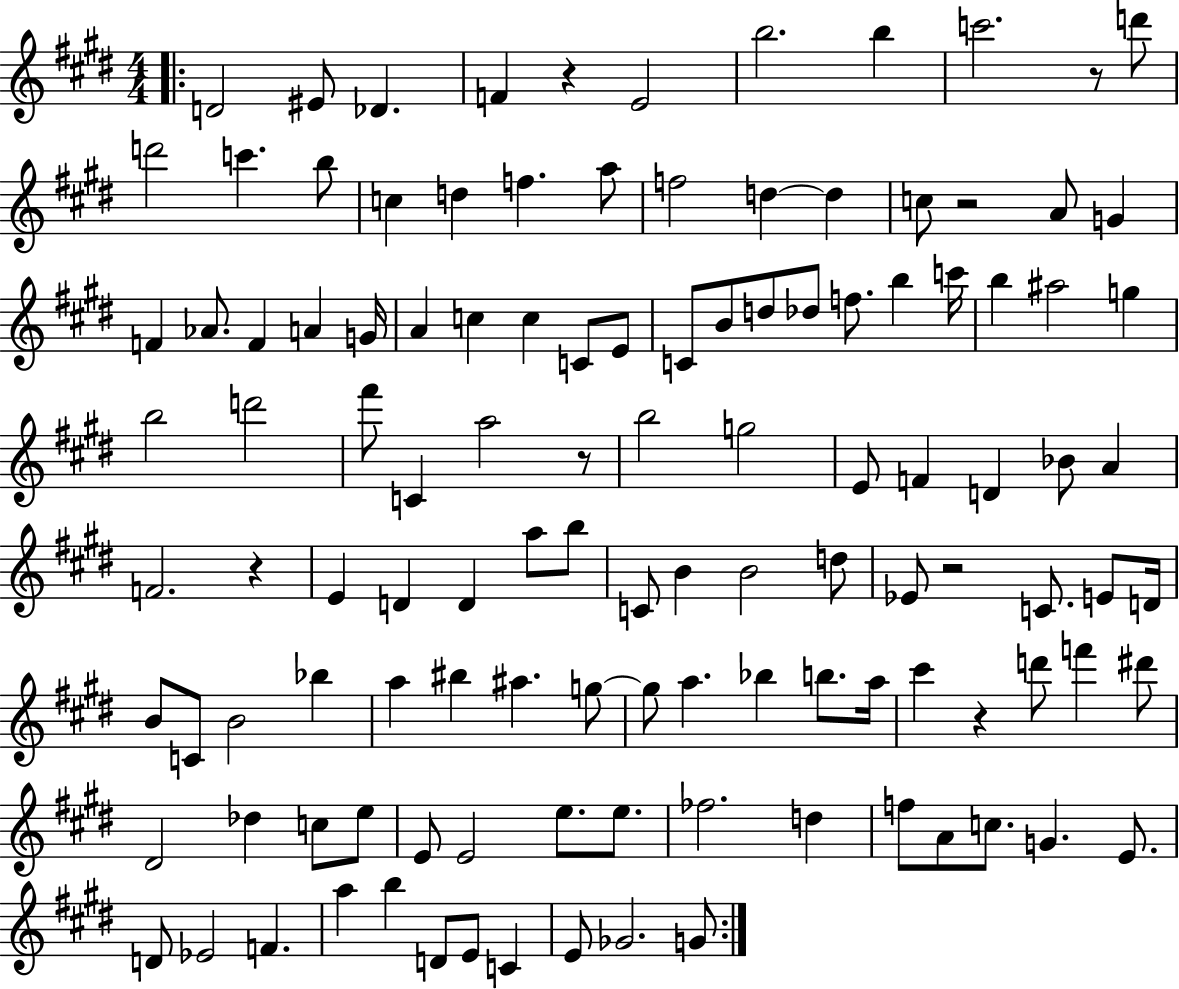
{
  \clef treble
  \numericTimeSignature
  \time 4/4
  \key e \major
  \repeat volta 2 { \bar ".|:" d'2 eis'8 des'4. | f'4 r4 e'2 | b''2. b''4 | c'''2. r8 d'''8 | \break d'''2 c'''4. b''8 | c''4 d''4 f''4. a''8 | f''2 d''4~ d''4 | c''8 r2 a'8 g'4 | \break f'4 aes'8. f'4 a'4 g'16 | a'4 c''4 c''4 c'8 e'8 | c'8 b'8 d''8 des''8 f''8. b''4 c'''16 | b''4 ais''2 g''4 | \break b''2 d'''2 | fis'''8 c'4 a''2 r8 | b''2 g''2 | e'8 f'4 d'4 bes'8 a'4 | \break f'2. r4 | e'4 d'4 d'4 a''8 b''8 | c'8 b'4 b'2 d''8 | ees'8 r2 c'8. e'8 d'16 | \break b'8 c'8 b'2 bes''4 | a''4 bis''4 ais''4. g''8~ | g''8 a''4. bes''4 b''8. a''16 | cis'''4 r4 d'''8 f'''4 dis'''8 | \break dis'2 des''4 c''8 e''8 | e'8 e'2 e''8. e''8. | fes''2. d''4 | f''8 a'8 c''8. g'4. e'8. | \break d'8 ees'2 f'4. | a''4 b''4 d'8 e'8 c'4 | e'8 ges'2. g'8 | }
}